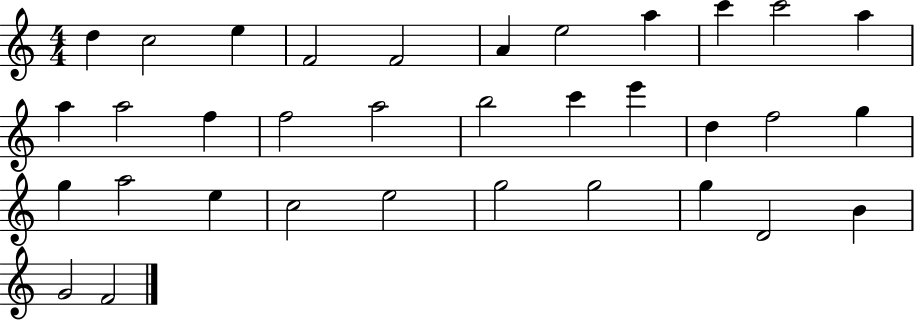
{
  \clef treble
  \numericTimeSignature
  \time 4/4
  \key c \major
  d''4 c''2 e''4 | f'2 f'2 | a'4 e''2 a''4 | c'''4 c'''2 a''4 | \break a''4 a''2 f''4 | f''2 a''2 | b''2 c'''4 e'''4 | d''4 f''2 g''4 | \break g''4 a''2 e''4 | c''2 e''2 | g''2 g''2 | g''4 d'2 b'4 | \break g'2 f'2 | \bar "|."
}